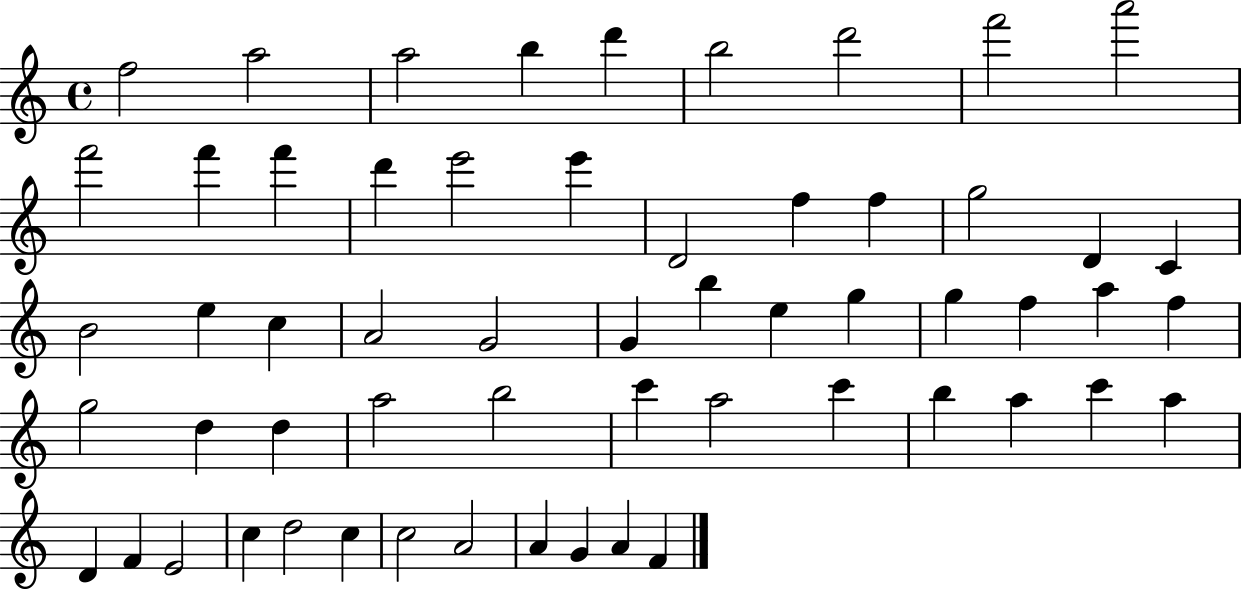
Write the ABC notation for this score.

X:1
T:
M:C
L:1/8
K:C
f4 a4 | a4 b2 d'2 | b4 d'4 | f'4 a'4 |
f'4 f'2 f'2 | d'2 e'4 e'2 | D4 f2 f2 | g4 D2 C2 |
B4 e2 c2 | A4 G4 | G2 b2 e2 g2 | g2 f2 a2 f2 |
g4 d2 d2 | a4 b4 | c'2 a4 c'2 | b2 a2 c'2 a2 |
D2 F2 E4 | c2 d4 c2 | c4 A4 | A2 G2 A2 F2 |]